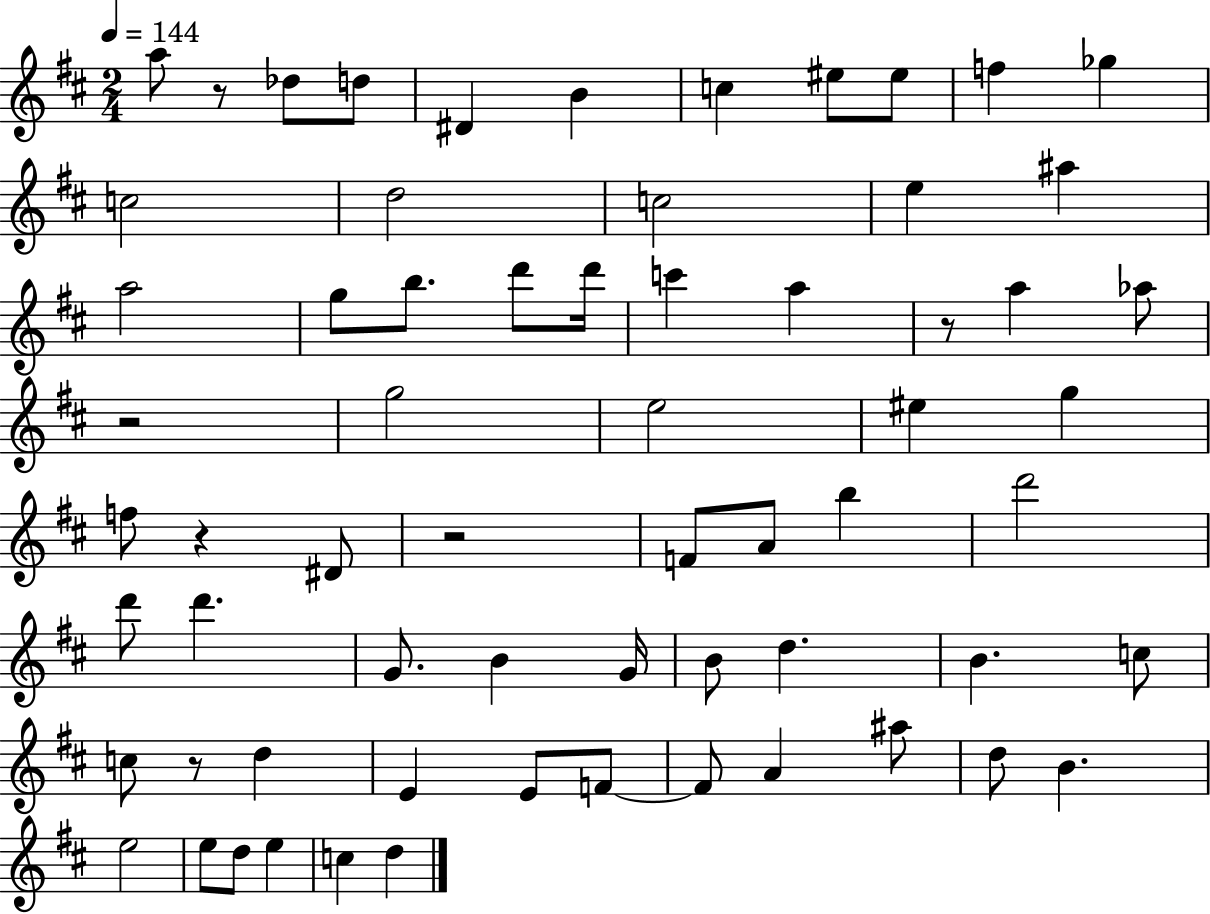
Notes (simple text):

A5/e R/e Db5/e D5/e D#4/q B4/q C5/q E#5/e E#5/e F5/q Gb5/q C5/h D5/h C5/h E5/q A#5/q A5/h G5/e B5/e. D6/e D6/s C6/q A5/q R/e A5/q Ab5/e R/h G5/h E5/h E#5/q G5/q F5/e R/q D#4/e R/h F4/e A4/e B5/q D6/h D6/e D6/q. G4/e. B4/q G4/s B4/e D5/q. B4/q. C5/e C5/e R/e D5/q E4/q E4/e F4/e F4/e A4/q A#5/e D5/e B4/q. E5/h E5/e D5/e E5/q C5/q D5/q